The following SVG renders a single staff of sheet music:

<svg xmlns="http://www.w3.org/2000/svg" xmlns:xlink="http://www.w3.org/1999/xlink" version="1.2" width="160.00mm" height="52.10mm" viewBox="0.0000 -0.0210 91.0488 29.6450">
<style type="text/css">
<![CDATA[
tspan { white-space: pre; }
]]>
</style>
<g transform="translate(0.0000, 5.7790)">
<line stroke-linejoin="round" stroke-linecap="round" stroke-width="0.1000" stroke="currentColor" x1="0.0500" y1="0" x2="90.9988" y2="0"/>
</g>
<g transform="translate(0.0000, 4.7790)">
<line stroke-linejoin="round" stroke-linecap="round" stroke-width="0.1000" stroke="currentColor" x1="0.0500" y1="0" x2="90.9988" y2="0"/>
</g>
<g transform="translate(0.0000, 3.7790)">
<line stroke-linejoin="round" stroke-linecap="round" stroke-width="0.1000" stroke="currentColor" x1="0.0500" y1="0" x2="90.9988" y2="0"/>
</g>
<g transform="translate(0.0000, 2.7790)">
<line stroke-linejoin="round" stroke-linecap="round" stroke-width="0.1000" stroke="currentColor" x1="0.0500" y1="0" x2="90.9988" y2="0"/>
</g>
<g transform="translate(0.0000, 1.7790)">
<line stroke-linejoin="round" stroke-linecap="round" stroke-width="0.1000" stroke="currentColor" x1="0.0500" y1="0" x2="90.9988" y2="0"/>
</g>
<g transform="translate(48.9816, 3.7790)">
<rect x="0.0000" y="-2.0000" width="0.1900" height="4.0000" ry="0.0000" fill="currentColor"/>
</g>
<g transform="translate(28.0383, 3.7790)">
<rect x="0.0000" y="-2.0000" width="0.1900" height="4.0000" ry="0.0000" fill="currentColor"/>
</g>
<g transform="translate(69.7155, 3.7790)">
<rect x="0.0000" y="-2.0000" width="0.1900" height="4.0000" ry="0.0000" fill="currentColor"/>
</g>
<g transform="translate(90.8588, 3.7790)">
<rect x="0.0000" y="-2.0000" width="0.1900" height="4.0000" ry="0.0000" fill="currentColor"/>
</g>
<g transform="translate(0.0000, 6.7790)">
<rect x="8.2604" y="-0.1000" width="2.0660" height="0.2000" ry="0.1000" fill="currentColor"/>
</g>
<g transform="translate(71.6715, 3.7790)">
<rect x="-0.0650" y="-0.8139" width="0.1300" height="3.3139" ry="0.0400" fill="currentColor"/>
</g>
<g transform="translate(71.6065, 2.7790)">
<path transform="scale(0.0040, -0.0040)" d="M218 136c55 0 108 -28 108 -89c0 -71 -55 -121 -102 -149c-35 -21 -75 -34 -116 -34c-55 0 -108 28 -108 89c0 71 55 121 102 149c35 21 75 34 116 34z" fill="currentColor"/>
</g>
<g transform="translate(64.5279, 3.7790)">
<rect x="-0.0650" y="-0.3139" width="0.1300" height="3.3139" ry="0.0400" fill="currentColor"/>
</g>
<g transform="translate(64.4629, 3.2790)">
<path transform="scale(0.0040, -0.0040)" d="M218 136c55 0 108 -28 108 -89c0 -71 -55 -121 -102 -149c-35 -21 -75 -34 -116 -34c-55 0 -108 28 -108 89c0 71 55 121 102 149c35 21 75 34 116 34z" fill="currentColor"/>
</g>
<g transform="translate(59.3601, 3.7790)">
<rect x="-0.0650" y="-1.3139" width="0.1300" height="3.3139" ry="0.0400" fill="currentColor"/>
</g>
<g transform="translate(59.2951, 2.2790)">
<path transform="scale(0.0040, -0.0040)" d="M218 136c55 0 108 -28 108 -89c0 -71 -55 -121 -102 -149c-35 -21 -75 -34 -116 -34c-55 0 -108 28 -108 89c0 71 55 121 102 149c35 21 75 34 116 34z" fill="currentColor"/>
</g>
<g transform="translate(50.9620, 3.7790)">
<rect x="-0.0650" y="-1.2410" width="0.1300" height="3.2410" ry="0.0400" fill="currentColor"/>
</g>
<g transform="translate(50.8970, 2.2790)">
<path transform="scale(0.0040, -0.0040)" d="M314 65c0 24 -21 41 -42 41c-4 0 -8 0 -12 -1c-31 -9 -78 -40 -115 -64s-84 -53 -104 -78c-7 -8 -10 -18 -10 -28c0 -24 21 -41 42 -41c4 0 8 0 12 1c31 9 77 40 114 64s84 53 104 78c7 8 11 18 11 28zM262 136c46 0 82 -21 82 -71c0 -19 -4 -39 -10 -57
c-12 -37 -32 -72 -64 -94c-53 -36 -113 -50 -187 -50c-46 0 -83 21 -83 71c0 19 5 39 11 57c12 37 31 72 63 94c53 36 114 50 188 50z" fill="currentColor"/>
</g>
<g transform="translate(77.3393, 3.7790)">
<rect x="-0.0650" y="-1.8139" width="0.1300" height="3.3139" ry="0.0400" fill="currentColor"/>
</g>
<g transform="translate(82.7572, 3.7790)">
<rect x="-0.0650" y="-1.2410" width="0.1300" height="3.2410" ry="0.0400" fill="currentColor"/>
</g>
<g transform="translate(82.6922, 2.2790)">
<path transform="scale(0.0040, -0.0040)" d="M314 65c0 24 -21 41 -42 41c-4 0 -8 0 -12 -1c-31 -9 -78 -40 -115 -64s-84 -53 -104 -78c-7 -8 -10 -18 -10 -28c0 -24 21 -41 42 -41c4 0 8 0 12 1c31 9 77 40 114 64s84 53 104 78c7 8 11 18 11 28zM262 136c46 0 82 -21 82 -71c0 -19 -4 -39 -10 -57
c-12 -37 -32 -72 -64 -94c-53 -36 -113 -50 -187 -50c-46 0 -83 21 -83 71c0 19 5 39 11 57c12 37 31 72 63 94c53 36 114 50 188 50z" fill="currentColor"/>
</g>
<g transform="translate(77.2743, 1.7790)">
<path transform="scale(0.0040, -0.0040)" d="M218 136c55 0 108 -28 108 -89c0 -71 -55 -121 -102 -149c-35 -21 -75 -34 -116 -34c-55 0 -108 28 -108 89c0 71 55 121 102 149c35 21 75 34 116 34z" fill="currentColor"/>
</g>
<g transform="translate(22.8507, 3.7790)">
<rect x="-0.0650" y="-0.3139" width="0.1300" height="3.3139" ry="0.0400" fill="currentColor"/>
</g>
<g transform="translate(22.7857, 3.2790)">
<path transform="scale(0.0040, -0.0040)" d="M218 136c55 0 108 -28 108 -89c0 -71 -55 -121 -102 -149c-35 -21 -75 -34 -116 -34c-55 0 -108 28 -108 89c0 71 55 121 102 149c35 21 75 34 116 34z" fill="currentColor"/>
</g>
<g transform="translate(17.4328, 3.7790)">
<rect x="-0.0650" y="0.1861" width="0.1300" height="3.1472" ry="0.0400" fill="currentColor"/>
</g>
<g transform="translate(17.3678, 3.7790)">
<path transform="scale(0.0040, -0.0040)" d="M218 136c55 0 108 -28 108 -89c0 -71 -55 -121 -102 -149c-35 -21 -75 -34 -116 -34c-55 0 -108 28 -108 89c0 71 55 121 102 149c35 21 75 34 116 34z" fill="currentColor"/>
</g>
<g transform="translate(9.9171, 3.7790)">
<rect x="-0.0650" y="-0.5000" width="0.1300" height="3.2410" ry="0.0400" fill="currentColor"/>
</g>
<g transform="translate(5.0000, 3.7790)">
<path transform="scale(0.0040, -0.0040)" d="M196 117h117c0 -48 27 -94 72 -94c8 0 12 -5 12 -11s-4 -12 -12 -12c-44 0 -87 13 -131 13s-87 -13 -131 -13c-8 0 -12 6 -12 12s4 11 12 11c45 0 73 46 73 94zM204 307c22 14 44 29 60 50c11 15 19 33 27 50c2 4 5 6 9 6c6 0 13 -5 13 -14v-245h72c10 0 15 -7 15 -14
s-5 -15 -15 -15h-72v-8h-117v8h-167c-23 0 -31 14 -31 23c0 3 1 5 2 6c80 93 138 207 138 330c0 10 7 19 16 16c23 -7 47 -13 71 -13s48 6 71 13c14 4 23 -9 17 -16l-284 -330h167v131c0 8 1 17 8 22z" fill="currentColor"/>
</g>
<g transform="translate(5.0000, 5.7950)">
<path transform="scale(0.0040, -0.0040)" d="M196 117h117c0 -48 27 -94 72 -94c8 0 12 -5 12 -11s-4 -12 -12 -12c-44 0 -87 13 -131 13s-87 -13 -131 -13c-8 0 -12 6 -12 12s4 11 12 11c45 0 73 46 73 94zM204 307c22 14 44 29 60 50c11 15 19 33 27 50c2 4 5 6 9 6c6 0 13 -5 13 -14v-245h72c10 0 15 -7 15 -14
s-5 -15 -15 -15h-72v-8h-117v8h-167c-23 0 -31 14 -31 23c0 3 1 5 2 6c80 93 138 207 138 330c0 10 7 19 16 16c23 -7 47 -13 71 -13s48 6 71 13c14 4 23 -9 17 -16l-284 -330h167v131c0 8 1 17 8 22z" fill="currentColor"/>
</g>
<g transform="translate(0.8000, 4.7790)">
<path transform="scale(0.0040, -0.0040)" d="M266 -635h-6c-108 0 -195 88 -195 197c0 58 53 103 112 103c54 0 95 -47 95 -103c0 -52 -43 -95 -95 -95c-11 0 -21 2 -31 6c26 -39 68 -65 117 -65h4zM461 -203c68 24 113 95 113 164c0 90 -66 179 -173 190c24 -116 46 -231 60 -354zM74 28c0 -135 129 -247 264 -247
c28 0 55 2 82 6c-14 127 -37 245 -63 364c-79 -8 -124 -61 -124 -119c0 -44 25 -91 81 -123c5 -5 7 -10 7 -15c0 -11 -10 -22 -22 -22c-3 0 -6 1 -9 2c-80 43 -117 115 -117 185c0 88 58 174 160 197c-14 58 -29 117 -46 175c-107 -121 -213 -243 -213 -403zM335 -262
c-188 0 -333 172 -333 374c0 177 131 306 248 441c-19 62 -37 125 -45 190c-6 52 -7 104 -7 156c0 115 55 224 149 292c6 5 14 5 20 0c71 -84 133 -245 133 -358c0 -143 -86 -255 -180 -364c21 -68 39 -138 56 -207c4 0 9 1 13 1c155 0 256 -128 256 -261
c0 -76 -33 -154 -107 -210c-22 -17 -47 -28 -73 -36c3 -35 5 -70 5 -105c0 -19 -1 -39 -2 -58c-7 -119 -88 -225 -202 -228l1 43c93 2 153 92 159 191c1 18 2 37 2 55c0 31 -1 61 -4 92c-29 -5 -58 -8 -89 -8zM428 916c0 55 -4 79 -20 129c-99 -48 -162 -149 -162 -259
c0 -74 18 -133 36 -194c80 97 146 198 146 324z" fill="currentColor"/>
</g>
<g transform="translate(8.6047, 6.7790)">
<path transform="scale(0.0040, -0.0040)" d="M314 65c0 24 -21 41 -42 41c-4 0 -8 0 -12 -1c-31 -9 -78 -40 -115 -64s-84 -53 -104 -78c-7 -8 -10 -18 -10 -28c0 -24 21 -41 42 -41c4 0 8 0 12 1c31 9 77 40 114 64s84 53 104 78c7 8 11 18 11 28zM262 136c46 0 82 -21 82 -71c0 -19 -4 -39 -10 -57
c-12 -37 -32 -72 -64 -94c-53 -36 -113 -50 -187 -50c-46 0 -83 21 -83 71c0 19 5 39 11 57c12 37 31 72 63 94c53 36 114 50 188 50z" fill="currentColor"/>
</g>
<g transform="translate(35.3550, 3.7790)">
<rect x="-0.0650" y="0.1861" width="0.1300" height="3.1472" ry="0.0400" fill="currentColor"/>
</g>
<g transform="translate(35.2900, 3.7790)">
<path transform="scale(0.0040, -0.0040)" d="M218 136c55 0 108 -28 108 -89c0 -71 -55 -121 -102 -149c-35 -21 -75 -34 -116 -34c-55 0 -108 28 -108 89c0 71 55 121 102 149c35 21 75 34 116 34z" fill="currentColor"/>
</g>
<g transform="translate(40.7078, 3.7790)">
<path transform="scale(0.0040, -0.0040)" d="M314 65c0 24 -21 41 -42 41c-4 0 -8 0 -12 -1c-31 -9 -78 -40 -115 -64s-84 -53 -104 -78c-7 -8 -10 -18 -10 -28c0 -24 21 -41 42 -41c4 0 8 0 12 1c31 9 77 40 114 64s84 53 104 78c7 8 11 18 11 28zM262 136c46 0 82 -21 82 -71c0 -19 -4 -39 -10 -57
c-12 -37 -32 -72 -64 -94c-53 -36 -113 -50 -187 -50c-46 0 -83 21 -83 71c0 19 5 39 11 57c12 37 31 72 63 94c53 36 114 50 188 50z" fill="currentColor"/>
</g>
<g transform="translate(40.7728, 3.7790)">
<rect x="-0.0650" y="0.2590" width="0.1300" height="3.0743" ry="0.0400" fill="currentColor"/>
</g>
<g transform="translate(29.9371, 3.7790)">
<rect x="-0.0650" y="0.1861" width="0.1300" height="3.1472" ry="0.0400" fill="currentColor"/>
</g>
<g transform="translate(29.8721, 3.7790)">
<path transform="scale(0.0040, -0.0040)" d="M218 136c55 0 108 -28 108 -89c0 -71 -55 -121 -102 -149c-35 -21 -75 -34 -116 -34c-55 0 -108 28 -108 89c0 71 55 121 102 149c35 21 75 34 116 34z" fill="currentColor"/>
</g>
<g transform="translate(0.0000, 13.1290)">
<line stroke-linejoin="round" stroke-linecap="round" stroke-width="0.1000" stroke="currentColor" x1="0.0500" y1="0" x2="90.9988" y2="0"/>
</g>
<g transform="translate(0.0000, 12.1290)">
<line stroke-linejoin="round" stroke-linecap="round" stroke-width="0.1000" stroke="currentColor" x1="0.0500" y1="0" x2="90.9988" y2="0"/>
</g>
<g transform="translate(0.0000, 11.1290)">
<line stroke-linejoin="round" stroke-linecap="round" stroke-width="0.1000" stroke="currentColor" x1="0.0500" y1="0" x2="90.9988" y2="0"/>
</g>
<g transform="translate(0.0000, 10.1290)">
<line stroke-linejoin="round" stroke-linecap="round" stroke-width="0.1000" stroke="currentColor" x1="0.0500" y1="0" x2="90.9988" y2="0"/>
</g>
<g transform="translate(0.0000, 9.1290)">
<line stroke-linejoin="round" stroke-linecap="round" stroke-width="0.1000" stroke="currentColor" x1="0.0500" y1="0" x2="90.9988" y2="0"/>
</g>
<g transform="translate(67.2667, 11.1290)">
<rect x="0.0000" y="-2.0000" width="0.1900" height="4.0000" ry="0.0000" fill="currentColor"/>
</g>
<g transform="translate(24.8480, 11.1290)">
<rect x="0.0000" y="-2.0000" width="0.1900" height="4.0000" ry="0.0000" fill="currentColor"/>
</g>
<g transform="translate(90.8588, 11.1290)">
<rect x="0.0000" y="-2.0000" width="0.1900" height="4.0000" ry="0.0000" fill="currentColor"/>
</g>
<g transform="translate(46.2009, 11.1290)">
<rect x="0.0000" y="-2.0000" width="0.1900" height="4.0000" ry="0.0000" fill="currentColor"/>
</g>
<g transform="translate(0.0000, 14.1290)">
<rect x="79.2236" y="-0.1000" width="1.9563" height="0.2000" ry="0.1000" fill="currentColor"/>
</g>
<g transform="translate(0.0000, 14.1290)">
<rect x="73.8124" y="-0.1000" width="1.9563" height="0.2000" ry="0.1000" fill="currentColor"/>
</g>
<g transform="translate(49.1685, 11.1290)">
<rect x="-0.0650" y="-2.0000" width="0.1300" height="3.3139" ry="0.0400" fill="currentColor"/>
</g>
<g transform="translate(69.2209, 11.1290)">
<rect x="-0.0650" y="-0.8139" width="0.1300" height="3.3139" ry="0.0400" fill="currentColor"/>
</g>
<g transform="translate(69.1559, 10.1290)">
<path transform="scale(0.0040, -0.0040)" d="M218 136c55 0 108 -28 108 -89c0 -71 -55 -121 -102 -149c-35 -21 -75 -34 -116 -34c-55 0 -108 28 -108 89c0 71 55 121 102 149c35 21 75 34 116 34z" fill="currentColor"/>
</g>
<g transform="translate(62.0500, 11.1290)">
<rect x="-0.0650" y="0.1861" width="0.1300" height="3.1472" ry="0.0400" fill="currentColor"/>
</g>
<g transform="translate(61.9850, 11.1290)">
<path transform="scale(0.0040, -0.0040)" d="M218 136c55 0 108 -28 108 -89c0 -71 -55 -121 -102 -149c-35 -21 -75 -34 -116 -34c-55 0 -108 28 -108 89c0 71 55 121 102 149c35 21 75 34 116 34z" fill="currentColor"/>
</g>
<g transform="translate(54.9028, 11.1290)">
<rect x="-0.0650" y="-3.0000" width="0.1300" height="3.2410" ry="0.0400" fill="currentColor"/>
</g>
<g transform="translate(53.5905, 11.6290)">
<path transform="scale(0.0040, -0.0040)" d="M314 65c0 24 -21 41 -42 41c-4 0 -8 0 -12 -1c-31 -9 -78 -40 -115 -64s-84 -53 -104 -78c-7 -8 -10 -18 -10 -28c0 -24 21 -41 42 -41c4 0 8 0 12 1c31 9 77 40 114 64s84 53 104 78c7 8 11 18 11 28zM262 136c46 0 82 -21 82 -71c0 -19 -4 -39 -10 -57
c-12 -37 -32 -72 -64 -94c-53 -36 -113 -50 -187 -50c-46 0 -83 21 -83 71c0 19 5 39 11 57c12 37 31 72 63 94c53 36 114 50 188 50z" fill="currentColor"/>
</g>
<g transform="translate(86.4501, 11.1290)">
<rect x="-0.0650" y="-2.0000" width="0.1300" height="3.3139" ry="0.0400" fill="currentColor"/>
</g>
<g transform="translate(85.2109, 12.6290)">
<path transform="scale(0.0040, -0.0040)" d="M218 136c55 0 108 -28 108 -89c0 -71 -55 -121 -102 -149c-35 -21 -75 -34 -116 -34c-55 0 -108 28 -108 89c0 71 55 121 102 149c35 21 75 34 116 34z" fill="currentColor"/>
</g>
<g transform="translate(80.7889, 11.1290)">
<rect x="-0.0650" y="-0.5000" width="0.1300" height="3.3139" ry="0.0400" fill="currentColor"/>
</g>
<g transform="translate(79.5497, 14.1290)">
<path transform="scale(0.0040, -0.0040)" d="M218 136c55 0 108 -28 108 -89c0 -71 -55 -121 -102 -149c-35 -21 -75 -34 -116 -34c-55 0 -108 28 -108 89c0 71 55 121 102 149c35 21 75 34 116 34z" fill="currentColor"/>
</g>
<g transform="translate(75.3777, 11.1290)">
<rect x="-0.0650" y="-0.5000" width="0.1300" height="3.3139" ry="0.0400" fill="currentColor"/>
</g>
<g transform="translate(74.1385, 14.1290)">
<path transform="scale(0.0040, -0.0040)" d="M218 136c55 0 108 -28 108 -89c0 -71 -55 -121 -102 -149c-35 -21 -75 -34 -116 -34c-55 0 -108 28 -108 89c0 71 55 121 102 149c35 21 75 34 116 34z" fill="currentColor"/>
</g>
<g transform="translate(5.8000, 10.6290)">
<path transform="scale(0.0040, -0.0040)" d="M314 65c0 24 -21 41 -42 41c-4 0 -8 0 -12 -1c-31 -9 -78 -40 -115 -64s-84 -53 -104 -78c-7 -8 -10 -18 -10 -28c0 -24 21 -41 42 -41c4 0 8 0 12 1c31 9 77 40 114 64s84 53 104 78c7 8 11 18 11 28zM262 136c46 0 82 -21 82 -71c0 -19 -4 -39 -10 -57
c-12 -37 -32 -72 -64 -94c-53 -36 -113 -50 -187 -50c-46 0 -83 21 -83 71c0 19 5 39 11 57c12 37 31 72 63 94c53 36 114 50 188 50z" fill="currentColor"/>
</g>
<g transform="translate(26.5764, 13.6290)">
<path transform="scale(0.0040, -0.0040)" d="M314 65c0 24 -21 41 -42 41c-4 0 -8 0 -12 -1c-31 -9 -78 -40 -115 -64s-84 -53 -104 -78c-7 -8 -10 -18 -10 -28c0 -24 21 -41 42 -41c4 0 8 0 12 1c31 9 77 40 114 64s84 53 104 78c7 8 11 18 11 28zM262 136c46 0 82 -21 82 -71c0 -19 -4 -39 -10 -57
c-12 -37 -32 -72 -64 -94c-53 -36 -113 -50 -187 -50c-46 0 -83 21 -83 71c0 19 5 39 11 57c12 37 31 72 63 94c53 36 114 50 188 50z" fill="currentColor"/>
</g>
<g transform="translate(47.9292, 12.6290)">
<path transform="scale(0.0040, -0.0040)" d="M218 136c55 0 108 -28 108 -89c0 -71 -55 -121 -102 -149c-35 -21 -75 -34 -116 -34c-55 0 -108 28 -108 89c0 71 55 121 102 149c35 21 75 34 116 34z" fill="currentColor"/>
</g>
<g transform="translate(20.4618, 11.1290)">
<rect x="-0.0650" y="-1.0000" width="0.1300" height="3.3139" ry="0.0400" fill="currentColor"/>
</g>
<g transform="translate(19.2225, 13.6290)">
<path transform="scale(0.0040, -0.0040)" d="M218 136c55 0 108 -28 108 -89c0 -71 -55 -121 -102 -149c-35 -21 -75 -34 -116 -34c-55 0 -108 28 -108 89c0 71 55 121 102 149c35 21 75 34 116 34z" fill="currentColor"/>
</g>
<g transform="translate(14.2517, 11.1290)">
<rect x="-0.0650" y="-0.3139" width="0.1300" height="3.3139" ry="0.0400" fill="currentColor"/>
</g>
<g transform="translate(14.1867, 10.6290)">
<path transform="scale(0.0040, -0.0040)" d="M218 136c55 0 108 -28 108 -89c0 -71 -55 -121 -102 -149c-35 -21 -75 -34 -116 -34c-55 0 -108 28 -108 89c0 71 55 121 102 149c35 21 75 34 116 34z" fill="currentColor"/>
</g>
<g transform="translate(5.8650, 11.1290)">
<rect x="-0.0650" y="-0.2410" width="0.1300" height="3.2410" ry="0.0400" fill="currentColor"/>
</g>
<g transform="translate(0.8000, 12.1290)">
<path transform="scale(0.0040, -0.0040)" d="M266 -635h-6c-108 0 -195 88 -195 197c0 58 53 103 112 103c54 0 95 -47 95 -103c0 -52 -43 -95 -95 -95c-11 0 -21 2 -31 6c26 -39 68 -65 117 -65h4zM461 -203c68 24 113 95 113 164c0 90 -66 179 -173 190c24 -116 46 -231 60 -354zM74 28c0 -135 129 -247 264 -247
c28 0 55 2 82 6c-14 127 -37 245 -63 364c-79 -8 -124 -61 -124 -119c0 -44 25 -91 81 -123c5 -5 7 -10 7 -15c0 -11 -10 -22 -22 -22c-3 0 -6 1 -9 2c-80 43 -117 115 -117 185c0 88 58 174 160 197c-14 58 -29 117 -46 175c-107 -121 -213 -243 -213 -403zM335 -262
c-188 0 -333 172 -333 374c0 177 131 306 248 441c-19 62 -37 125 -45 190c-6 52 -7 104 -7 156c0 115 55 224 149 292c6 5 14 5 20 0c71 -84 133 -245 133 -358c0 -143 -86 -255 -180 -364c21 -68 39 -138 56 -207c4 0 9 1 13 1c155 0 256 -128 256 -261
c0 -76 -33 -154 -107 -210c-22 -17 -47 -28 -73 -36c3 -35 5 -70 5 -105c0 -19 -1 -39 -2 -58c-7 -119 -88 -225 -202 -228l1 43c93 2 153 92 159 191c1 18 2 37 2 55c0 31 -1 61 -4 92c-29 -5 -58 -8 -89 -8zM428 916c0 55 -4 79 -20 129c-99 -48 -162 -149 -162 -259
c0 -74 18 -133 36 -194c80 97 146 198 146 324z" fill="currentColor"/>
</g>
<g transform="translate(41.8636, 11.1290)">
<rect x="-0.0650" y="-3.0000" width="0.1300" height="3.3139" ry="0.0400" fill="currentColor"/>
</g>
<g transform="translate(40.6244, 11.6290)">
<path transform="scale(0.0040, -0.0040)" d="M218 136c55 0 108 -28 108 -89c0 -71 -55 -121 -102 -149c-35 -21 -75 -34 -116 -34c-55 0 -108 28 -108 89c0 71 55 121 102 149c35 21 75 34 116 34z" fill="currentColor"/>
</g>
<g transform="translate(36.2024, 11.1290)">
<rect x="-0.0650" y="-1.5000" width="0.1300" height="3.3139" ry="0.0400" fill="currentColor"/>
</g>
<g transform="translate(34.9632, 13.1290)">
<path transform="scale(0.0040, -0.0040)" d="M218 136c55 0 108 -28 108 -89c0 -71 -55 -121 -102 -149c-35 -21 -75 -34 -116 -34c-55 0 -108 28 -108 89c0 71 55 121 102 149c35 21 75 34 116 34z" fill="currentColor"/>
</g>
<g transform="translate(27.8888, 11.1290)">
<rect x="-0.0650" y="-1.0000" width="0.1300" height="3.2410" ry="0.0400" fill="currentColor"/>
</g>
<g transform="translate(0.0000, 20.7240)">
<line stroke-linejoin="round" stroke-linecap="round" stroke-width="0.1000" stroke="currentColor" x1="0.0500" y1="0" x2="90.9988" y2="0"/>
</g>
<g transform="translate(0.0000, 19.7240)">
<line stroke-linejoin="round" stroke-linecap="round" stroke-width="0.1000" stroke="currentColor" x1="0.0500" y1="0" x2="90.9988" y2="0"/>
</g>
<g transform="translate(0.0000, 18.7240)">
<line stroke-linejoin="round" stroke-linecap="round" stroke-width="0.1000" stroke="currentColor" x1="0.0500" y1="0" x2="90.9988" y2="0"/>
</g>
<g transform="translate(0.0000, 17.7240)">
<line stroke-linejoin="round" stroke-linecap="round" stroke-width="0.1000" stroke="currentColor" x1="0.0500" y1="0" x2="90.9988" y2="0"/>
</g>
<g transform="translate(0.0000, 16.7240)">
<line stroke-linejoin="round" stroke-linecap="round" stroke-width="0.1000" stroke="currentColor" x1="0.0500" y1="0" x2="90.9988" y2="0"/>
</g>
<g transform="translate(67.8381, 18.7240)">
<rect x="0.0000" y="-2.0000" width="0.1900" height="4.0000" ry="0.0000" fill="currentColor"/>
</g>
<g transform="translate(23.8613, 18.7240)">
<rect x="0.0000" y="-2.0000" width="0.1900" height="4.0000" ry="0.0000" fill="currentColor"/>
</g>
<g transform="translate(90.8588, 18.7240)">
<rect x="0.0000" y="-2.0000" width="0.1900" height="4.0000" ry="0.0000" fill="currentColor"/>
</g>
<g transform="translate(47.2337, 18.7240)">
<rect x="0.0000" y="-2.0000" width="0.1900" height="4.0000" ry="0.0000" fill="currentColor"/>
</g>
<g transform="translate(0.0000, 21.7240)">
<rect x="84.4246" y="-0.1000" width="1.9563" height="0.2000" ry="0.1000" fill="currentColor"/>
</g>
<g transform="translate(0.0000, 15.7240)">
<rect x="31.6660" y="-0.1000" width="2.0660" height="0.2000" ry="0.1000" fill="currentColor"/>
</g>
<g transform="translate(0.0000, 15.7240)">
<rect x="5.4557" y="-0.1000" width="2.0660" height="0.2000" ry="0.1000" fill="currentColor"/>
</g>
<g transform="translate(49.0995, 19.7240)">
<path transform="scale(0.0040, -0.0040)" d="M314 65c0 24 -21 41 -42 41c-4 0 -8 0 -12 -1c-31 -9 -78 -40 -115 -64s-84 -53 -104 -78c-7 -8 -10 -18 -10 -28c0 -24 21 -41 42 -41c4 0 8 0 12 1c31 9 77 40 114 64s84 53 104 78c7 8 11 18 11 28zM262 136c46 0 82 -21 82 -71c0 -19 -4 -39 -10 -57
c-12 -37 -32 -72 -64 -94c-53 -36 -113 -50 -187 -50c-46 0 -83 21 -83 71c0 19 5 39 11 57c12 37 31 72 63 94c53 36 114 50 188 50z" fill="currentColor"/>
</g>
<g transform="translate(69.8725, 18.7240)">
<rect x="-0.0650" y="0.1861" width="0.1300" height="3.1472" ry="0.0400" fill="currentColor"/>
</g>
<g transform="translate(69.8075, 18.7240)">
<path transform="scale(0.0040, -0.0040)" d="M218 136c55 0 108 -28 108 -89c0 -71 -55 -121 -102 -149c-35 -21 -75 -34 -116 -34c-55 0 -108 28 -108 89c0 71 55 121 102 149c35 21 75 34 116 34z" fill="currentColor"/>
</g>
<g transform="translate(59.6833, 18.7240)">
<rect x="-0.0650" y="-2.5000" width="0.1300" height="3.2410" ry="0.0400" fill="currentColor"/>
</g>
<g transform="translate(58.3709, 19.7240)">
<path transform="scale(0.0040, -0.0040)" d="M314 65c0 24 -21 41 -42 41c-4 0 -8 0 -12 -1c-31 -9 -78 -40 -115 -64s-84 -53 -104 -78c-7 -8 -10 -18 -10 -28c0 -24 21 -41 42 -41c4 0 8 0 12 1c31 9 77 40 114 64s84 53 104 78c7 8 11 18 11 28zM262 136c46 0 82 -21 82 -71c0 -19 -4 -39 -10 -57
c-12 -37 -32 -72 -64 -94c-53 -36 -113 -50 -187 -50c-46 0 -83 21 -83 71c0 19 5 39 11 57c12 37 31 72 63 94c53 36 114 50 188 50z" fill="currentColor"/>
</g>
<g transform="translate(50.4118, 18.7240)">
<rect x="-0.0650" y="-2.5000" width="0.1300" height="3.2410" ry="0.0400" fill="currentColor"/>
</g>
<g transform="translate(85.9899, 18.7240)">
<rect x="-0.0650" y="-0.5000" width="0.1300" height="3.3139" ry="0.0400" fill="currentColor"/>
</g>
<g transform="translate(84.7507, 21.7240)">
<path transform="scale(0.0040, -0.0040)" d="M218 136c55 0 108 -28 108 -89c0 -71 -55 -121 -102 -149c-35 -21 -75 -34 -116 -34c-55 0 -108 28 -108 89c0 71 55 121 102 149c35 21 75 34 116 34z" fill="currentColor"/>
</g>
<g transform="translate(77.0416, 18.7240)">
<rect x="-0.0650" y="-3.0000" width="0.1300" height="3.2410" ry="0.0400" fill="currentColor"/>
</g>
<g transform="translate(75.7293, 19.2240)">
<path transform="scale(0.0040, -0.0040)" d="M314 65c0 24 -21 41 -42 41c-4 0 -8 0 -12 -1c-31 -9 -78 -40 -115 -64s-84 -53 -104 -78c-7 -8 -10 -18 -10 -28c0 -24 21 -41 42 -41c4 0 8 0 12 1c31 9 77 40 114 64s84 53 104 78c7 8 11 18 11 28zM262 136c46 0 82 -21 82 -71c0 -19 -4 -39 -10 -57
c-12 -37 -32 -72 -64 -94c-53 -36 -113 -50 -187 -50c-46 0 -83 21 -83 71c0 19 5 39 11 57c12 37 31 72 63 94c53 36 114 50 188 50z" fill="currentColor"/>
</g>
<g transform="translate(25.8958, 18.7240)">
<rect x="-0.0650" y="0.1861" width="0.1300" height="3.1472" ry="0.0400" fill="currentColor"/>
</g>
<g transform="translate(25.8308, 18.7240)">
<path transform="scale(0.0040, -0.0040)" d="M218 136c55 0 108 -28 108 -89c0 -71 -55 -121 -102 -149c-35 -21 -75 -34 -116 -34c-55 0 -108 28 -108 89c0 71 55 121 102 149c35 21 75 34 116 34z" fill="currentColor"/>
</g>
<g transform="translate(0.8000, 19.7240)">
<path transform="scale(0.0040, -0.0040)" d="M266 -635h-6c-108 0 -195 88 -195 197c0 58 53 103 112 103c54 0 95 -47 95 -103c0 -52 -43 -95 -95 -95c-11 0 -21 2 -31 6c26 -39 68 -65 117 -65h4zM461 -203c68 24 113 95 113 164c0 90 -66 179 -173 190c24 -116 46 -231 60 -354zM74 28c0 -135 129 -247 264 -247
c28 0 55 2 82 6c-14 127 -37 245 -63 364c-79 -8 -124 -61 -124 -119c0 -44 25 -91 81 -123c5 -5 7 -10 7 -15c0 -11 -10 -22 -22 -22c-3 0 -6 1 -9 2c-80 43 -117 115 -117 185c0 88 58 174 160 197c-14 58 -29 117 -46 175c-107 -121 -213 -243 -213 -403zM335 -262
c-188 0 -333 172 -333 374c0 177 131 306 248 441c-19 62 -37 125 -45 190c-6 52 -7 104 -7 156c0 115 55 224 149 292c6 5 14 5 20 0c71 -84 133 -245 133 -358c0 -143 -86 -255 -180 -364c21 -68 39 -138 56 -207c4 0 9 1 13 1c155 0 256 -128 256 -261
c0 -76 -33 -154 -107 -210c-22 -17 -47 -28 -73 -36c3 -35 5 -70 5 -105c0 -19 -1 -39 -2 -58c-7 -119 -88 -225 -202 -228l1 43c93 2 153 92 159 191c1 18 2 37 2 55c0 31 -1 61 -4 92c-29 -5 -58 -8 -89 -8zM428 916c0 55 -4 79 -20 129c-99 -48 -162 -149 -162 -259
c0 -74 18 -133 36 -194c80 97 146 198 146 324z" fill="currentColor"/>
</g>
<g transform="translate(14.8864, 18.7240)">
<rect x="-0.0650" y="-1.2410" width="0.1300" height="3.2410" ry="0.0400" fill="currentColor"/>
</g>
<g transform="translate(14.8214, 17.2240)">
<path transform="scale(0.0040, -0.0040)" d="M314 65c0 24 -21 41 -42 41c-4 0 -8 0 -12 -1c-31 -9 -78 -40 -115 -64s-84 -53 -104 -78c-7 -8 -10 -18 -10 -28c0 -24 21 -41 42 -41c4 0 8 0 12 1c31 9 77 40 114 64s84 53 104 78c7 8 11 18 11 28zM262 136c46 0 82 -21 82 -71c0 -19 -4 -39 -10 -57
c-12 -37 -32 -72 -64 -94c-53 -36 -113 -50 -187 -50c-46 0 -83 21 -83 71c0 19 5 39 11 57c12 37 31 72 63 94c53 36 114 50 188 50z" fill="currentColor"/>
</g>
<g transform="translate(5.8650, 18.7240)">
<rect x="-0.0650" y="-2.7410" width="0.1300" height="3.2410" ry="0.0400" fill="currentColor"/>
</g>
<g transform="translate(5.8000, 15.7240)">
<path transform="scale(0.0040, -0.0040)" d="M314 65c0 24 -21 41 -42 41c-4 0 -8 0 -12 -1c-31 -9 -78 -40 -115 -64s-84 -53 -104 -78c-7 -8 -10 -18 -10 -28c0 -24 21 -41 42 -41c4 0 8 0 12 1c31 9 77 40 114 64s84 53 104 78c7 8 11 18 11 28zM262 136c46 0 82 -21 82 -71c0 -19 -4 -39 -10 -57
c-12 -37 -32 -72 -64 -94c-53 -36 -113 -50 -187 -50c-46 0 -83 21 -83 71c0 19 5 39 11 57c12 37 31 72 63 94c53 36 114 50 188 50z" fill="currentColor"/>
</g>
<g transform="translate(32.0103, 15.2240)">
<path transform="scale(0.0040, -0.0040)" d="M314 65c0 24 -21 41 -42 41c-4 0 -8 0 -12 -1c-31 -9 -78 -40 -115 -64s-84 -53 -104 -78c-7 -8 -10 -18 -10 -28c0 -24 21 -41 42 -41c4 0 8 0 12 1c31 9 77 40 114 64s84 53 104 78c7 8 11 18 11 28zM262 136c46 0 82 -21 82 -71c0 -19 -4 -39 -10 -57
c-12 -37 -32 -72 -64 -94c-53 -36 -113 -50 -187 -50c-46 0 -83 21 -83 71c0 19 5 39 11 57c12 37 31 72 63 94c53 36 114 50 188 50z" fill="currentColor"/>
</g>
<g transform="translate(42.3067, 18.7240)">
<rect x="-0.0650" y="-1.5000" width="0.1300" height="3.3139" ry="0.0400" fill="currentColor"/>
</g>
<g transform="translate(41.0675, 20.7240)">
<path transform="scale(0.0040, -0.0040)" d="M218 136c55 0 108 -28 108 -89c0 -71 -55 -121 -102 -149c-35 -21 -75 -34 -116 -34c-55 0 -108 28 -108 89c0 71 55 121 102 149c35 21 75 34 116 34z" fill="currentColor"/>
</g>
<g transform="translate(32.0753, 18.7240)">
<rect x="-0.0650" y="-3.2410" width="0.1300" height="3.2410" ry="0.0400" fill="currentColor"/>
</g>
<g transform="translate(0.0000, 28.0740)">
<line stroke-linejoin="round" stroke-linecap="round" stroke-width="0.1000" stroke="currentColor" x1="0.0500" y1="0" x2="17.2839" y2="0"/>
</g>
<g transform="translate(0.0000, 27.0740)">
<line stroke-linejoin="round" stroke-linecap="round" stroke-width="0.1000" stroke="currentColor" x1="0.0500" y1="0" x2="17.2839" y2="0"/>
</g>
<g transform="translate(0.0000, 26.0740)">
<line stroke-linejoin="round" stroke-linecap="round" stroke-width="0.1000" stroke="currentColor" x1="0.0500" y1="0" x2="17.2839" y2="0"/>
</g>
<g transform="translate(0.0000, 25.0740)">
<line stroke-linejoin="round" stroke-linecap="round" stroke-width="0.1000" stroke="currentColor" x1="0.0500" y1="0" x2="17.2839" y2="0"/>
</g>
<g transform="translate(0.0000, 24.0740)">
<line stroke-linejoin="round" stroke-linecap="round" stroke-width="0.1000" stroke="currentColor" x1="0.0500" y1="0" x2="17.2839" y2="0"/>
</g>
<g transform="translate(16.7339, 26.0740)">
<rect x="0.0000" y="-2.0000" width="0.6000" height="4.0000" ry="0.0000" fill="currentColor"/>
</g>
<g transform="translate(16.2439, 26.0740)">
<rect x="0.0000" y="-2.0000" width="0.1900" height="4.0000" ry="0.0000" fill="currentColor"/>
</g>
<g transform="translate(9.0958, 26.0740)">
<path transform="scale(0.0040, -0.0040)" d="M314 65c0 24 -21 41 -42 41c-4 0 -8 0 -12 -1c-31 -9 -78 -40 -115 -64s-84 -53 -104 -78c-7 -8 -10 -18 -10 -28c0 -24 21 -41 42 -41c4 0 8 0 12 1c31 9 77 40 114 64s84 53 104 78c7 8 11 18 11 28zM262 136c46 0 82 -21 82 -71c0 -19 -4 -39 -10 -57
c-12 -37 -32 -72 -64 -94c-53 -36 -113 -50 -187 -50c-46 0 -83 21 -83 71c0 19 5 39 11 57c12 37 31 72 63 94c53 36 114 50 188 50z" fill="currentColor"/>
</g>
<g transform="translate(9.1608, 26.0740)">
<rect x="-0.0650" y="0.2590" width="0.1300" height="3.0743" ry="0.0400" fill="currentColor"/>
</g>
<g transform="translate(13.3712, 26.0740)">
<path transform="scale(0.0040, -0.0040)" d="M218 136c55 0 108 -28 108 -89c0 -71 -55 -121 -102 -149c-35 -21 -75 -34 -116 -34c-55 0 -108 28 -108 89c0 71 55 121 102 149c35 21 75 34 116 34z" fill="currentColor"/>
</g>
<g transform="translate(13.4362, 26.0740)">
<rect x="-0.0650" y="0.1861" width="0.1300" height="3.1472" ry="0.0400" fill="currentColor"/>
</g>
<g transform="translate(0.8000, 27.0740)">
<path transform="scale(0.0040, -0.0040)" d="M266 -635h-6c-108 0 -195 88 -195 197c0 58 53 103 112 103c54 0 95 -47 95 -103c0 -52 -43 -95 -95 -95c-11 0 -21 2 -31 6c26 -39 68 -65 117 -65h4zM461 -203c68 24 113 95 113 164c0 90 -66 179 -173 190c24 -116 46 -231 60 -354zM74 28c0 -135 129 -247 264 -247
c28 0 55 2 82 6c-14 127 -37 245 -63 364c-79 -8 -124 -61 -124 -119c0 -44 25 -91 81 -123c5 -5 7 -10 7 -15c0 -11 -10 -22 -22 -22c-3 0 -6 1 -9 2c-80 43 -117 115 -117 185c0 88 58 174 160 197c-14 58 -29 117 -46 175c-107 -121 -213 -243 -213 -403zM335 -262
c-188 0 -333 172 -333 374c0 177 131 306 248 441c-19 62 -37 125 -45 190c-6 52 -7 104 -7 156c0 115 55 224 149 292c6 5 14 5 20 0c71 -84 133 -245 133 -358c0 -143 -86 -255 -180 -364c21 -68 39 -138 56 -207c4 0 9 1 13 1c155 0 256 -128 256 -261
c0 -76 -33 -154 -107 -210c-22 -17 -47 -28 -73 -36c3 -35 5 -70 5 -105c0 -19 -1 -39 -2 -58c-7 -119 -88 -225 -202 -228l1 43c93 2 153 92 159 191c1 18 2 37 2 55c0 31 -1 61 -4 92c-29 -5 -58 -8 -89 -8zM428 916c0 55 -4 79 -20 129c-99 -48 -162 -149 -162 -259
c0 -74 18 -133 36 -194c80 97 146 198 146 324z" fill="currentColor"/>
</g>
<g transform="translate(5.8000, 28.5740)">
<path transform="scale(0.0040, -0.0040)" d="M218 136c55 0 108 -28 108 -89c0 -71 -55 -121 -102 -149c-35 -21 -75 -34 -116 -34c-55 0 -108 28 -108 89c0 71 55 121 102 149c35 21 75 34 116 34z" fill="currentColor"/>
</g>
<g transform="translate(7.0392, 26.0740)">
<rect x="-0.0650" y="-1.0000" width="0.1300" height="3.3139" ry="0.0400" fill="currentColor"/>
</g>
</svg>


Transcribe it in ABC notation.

X:1
T:
M:4/4
L:1/8
K:C
C4 B2 c2 | B2 B2 B4 | e4 e2 c2 | d2 f2 e4 |
c4 c2 D2 | D4 E2 A2 | F2 A4 B2 | d2 C2 C2 F2 |
a4 e4 | B2 b4 E2 | G4 G4 | B2 A4 C2 |
D2 B4 B2 |]